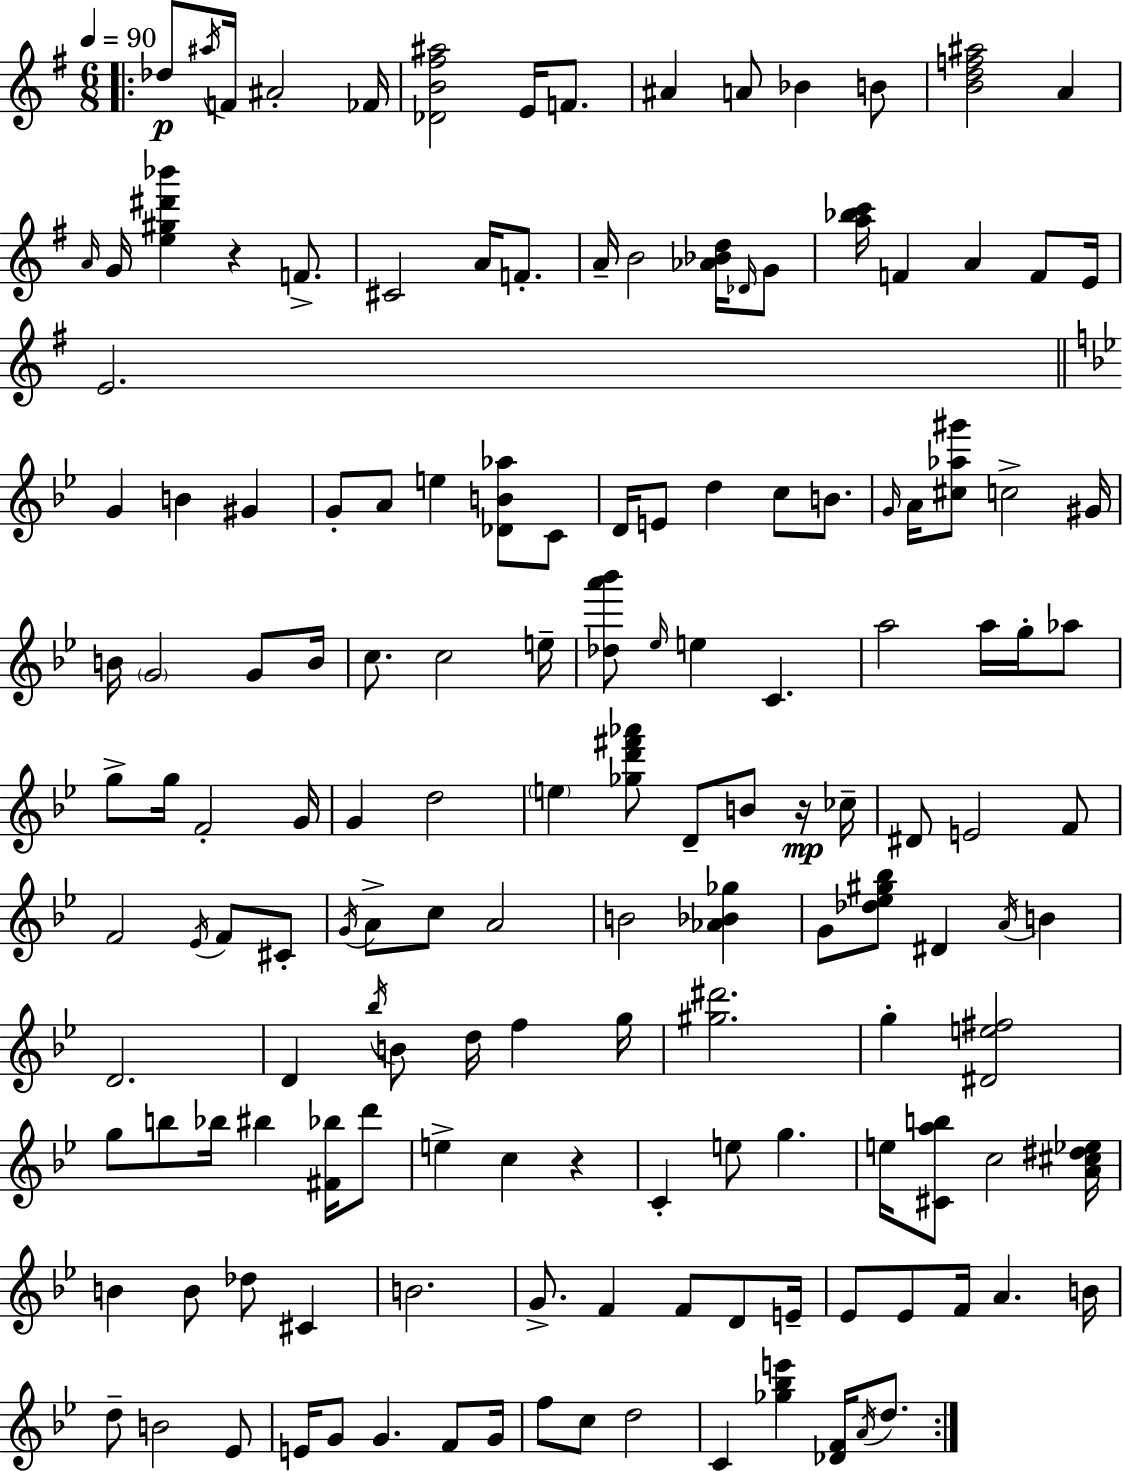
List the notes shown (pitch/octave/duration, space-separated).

Db5/e {A#5/s} F4/s A#4/h Fb4/s [Db4,B4,F#5,A#5]/h E4/s F4/e. A#4/q A4/e Bb4/q B4/e [B4,D5,F5,A#5]/h A4/q {A4/s} G4/s [E5,G#5,D#6,Bb6]/q R/q F4/e. C#4/h A4/s F4/e. A4/s B4/h [Ab4,Bb4,D5]/s {Db4/s} G4/e [A5,Bb5,C6]/s F4/q A4/q F4/e E4/s E4/h. G4/q B4/q G#4/q G4/e A4/e E5/q [Db4,B4,Ab5]/e C4/e D4/s E4/e D5/q C5/e B4/e. {G4/s} A4/s [C#5,Ab5,G#6]/e C5/h G#4/s B4/s G4/h G4/e B4/s C5/e. C5/h E5/s [Db5,A6,Bb6]/e {Eb5/s} E5/q C4/q. A5/h A5/s G5/s Ab5/e G5/e G5/s F4/h G4/s G4/q D5/h E5/q [Gb5,D6,F#6,Ab6]/e D4/e B4/e R/s Cb5/s D#4/e E4/h F4/e F4/h {Eb4/s} F4/e C#4/e {G4/s} A4/e C5/e A4/h B4/h [Ab4,Bb4,Gb5]/q G4/e [Db5,Eb5,G#5,Bb5]/e D#4/q {A4/s} B4/q D4/h. D4/q {Bb5/s} B4/e D5/s F5/q G5/s [G#5,D#6]/h. G5/q [D#4,E5,F#5]/h G5/e B5/e Bb5/s B#5/q [F#4,Bb5]/s D6/e E5/q C5/q R/q C4/q E5/e G5/q. E5/s [C#4,A5,B5]/e C5/h [A4,C#5,D#5,Eb5]/s B4/q B4/e Db5/e C#4/q B4/h. G4/e. F4/q F4/e D4/e E4/s Eb4/e Eb4/e F4/s A4/q. B4/s D5/e B4/h Eb4/e E4/s G4/e G4/q. F4/e G4/s F5/e C5/e D5/h C4/q [Gb5,Bb5,E6]/q [Db4,F4]/s {A4/s} D5/e.